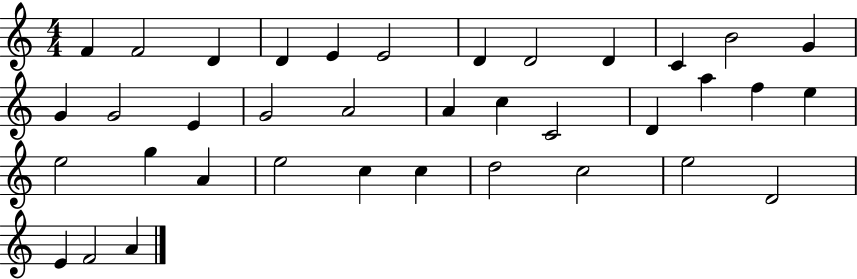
{
  \clef treble
  \numericTimeSignature
  \time 4/4
  \key c \major
  f'4 f'2 d'4 | d'4 e'4 e'2 | d'4 d'2 d'4 | c'4 b'2 g'4 | \break g'4 g'2 e'4 | g'2 a'2 | a'4 c''4 c'2 | d'4 a''4 f''4 e''4 | \break e''2 g''4 a'4 | e''2 c''4 c''4 | d''2 c''2 | e''2 d'2 | \break e'4 f'2 a'4 | \bar "|."
}